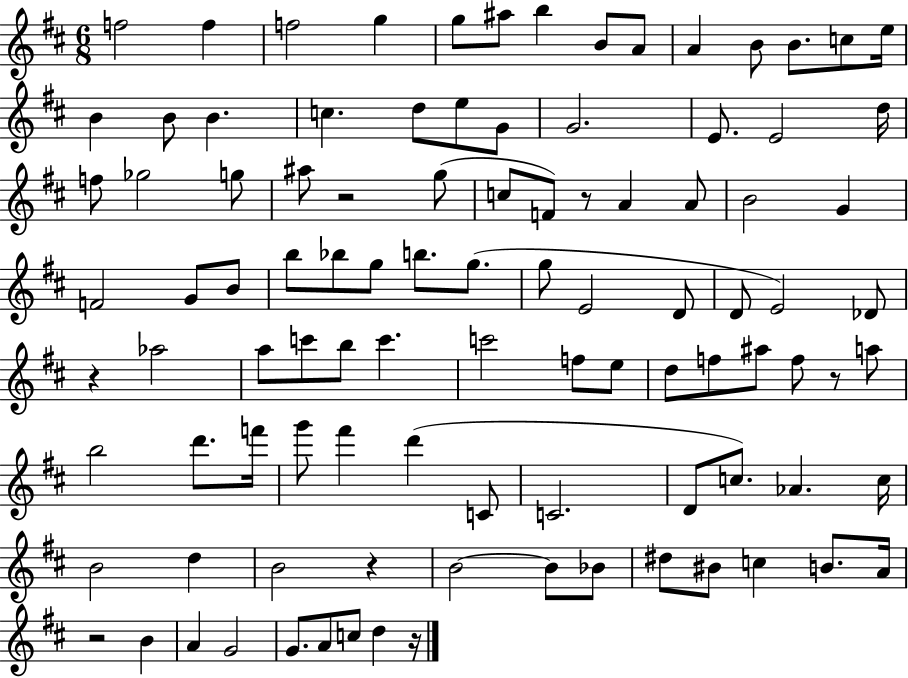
F5/h F5/q F5/h G5/q G5/e A#5/e B5/q B4/e A4/e A4/q B4/e B4/e. C5/e E5/s B4/q B4/e B4/q. C5/q. D5/e E5/e G4/e G4/h. E4/e. E4/h D5/s F5/e Gb5/h G5/e A#5/e R/h G5/e C5/e F4/e R/e A4/q A4/e B4/h G4/q F4/h G4/e B4/e B5/e Bb5/e G5/e B5/e. G5/e. G5/e E4/h D4/e D4/e E4/h Db4/e R/q Ab5/h A5/e C6/e B5/e C6/q. C6/h F5/e E5/e D5/e F5/e A#5/e F5/e R/e A5/e B5/h D6/e. F6/s G6/e F#6/q D6/q C4/e C4/h. D4/e C5/e. Ab4/q. C5/s B4/h D5/q B4/h R/q B4/h B4/e Bb4/e D#5/e B#4/e C5/q B4/e. A4/s R/h B4/q A4/q G4/h G4/e. A4/e C5/e D5/q R/s